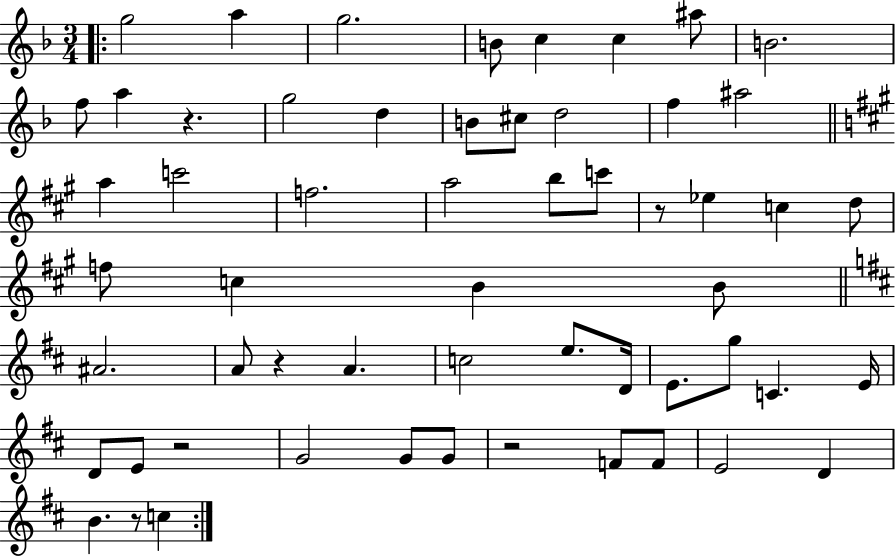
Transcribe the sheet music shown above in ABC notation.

X:1
T:
M:3/4
L:1/8
K:F
|: g4 a2 | g6 | =B c2 c2 ^a | =B6 |
f a2 z3 | g4 d2 | =B ^c d4 | f2 ^a4 ||
K:A
a2 =c'4 | =f6 | a4 b =c' | z _e2 =c2 d |
=f =c2 B2 B ||
K:D
^A6 | A z2 A3 | =c4 e3/2 D/2 | E3/2 g =C3 E/2 |
D E z4 | G4 G G | z4 =F =F | E4 D2 |
B3 z =c2 :|